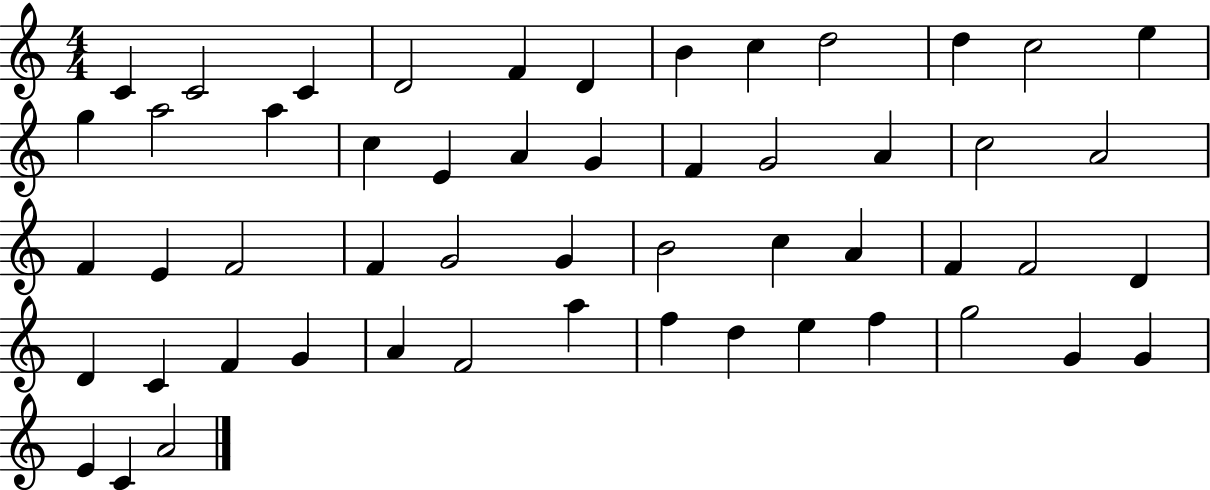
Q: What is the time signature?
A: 4/4